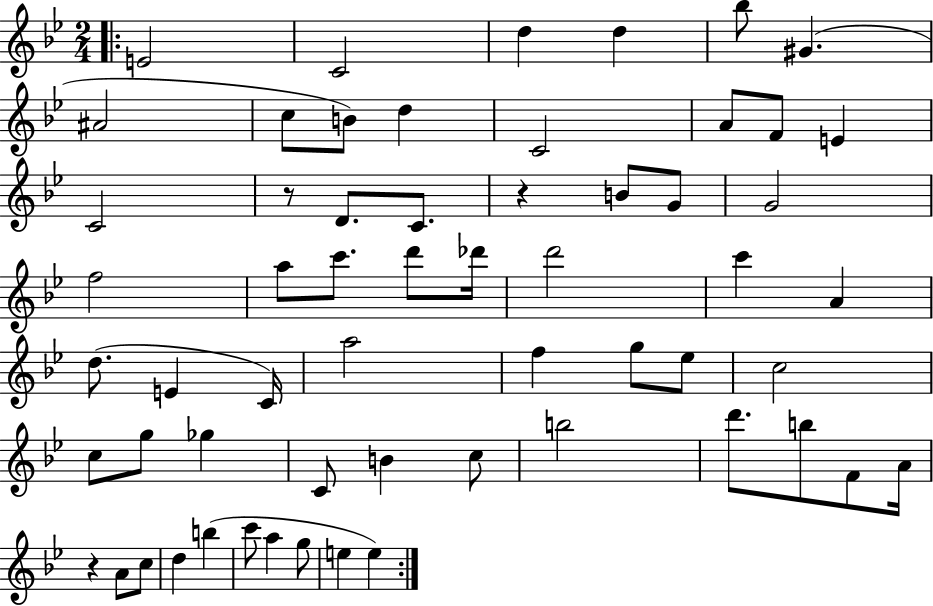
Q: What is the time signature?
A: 2/4